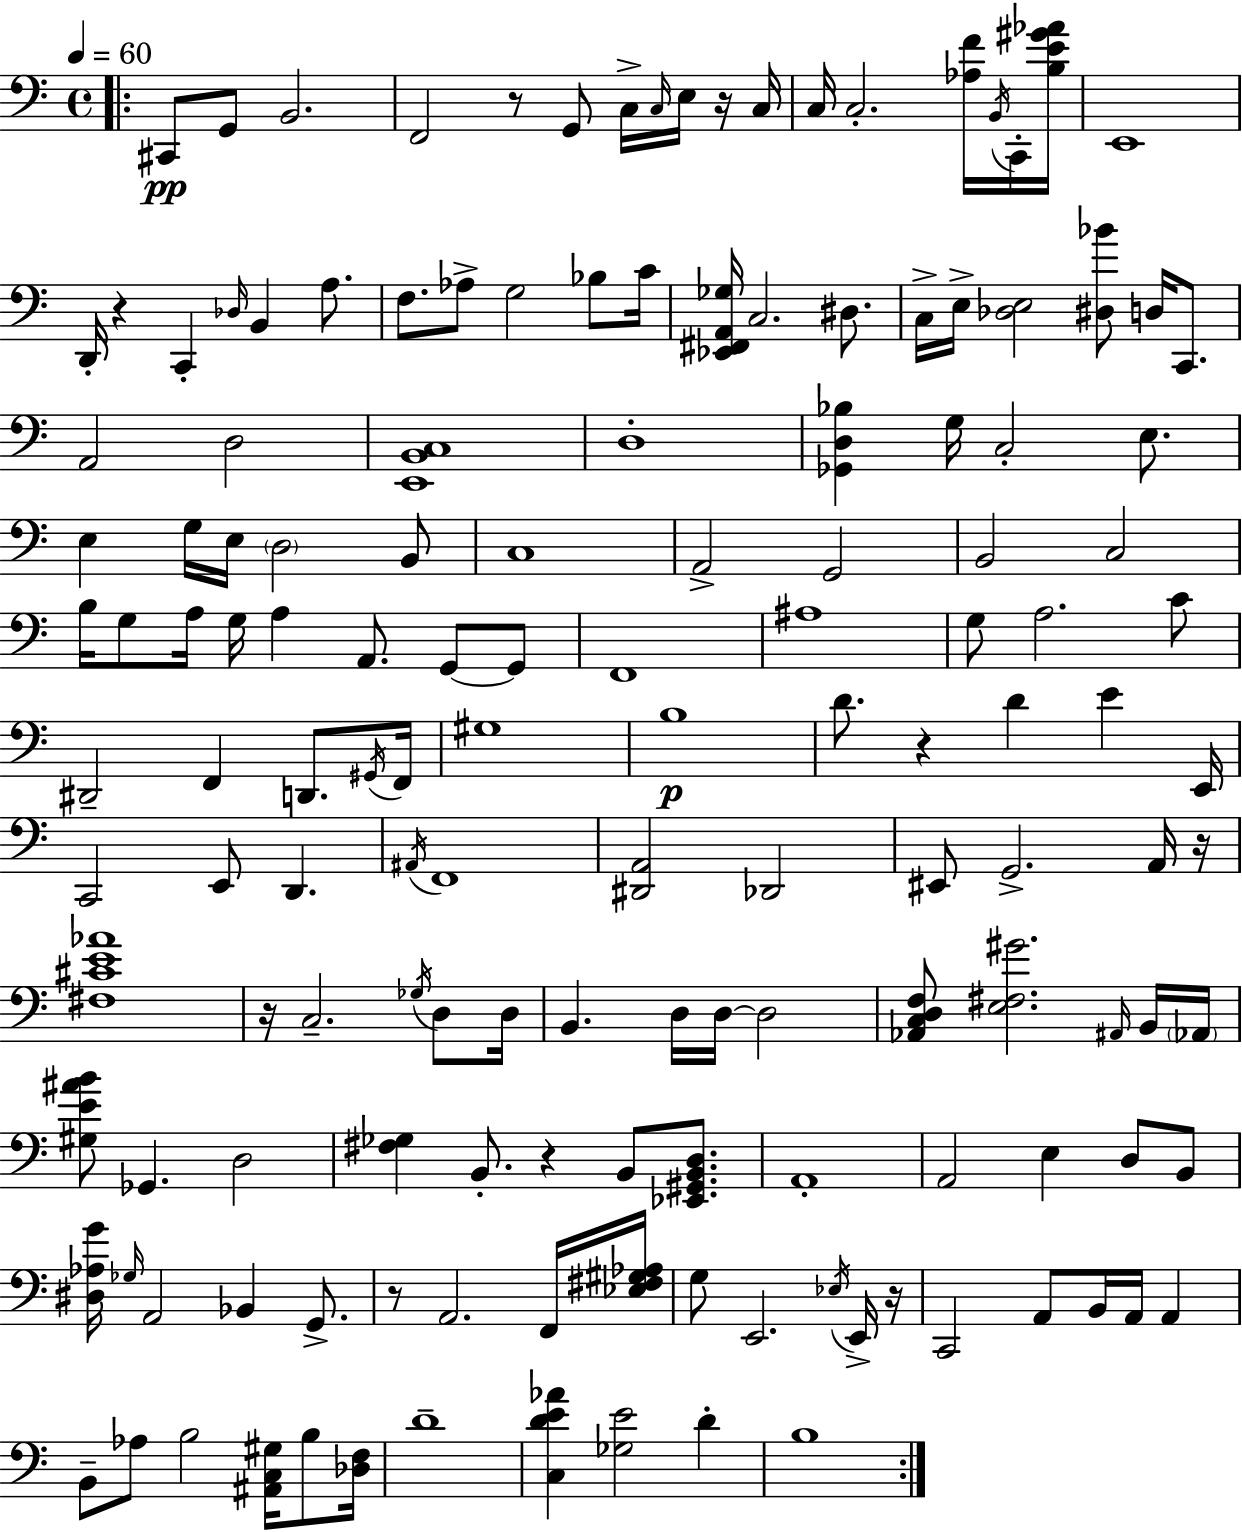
{
  \clef bass
  \time 4/4
  \defaultTimeSignature
  \key c \major
  \tempo 4 = 60
  \repeat volta 2 { \bar ".|:" cis,8\pp g,8 b,2. | f,2 r8 g,8 c16-> \grace { c16 } e16 r16 c16 | c16 c2.-. <aes f'>16 \acciaccatura { b,16 } c,16-. <b e' gis' aes'>16 | e,1 | \break d,16-. r4 c,4-. \grace { des16 } b,4 a8. | f8. aes8-> g2 bes8 c'16 | <ees, fis, a, ges>16 c2. dis8. | c16-> e16-> <des e>2 <dis bes'>8 d16 c,8. | \break a,2 d2 | <e, b, c>1 | d1-. | <ges, d bes>4 g16 c2-. e8. | \break e4 g16 e16 \parenthesize d2 b,8 | c1 | a,2-> g,2 | b,2 c2 | \break b16 g8 a16 g16 a4 a,8. g,8~ g,8 | f,1 | ais1 | g8 a2. c'8 | \break dis,2-- f,4 d,8. \acciaccatura { gis,16 } f,16 | gis1 | b1\p | d'8. r4 d'4 e'4 e,16 | \break c,2 e,8 d,4. | \acciaccatura { ais,16 } f,1 | <dis, a,>2 des,2 | eis,8 g,2.-> a,16 r16 | \break <fis cis' e' aes'>1 | r16 c2.-- \acciaccatura { ges16 } d8 d16 | b,4. d16 d16~ d2 | <aes, c d f>8 <e fis gis'>2. \grace { ais,16 } b,16 \parenthesize aes,16 | \break <gis e' ais' b'>8 ges,4. d2 | <fis ges>4 b,8.-. r4 b,8 <ees, gis, b, d>8. | a,1-. | a,2 e4 d8 b,8 | \break <dis aes g'>16 \grace { ges16 } a,2 bes,4 g,8.-> | r8 a,2. f,16 <ees fis gis aes>16 | g8 e,2. \acciaccatura { ees16 } e,16-> r16 | c,2 a,8 b,16 a,16 a,4 | \break b,8-- aes8 b2 <ais, c gis>16 b8 <des f>16 | d'1-- | <c d' e' aes'>4 <ges e'>2 d'4-. | b1 | \break }
}